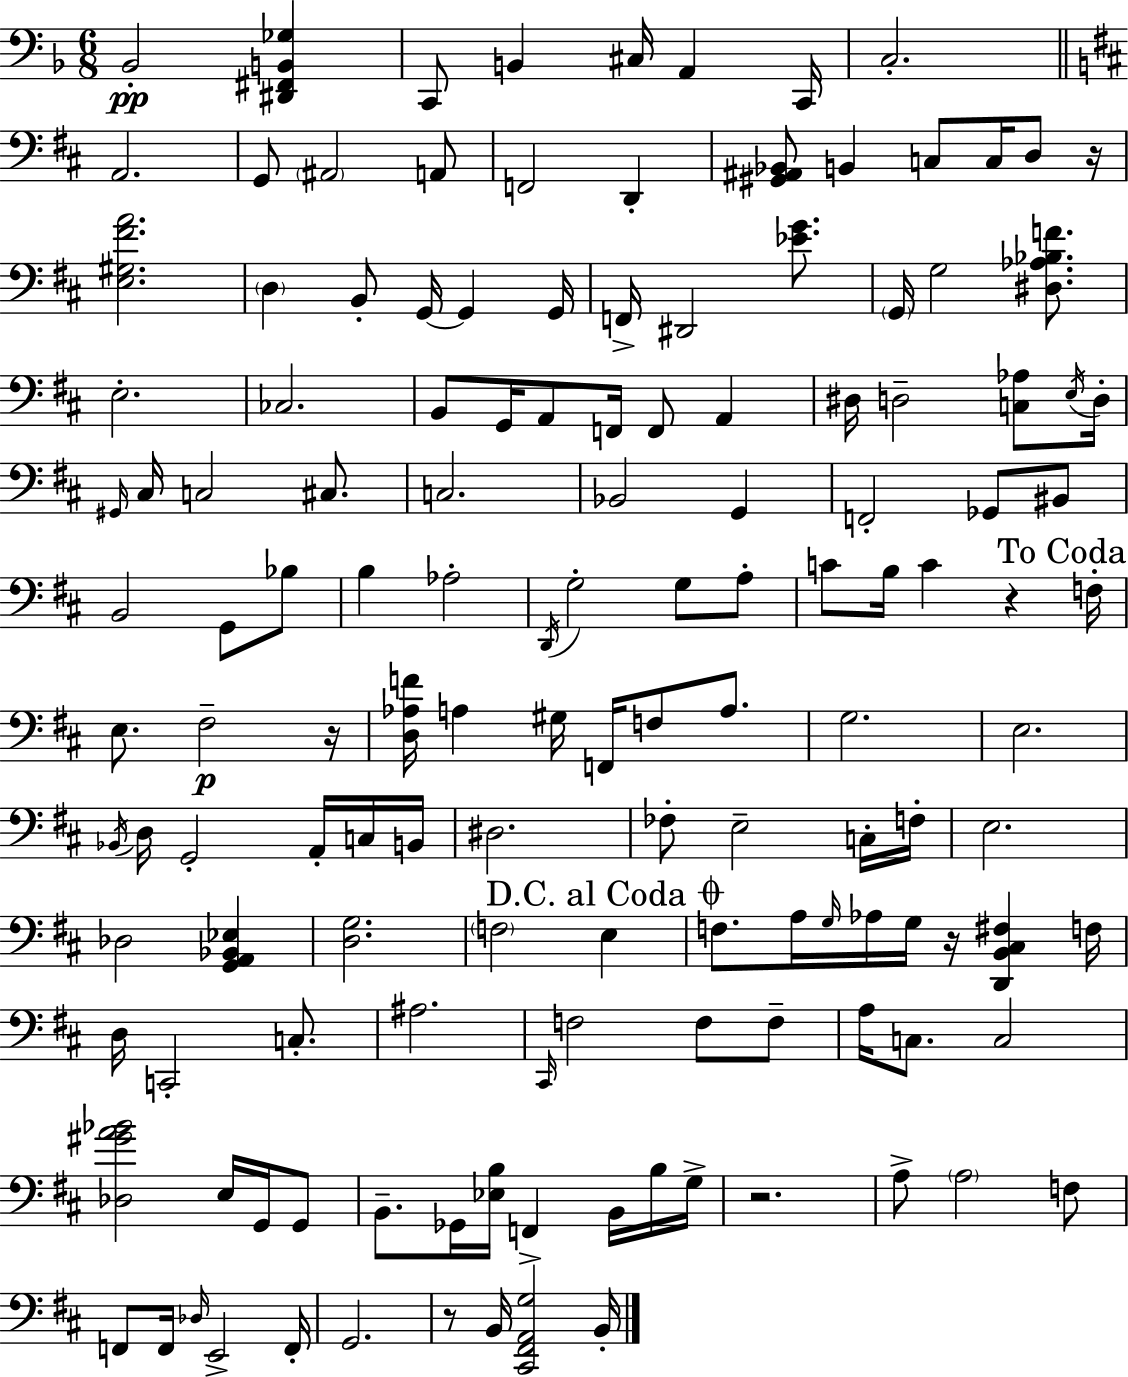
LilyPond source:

{
  \clef bass
  \numericTimeSignature
  \time 6/8
  \key f \major
  bes,2-.\pp <dis, fis, b, ges>4 | c,8 b,4 cis16 a,4 c,16 | c2.-. | \bar "||" \break \key d \major a,2. | g,8 \parenthesize ais,2 a,8 | f,2 d,4-. | <gis, ais, bes,>8 b,4 c8 c16 d8 r16 | \break <e gis fis' a'>2. | \parenthesize d4 b,8-. g,16~ g,4 g,16 | f,16-> dis,2 <ees' g'>8. | \parenthesize g,16 g2 <dis aes bes f'>8. | \break e2.-. | ces2. | b,8 g,16 a,8 f,16 f,8 a,4 | dis16 d2-- <c aes>8 \acciaccatura { e16 } d16-. | \break \grace { gis,16 } cis16 c2 cis8. | c2. | bes,2 g,4 | f,2-. ges,8 bis,8 | \break b,2 g,8 bes8 | b4 aes2-. | \acciaccatura { d,16 } g2-. g8 a8-. | c'8 b16 c'4 r4 f16-. | \break \once \override Score.RehearsalMark.break-visibility = #begin-of-line-invisible \once \override Score.RehearsalMark.self-alignment-X = #RIGHT \mark "To Coda" e8. fis2--\p r16 | <d aes f'>16 a4 gis16 f,16 f8 a8. | g2. | e2. | \break \acciaccatura { bes,16 } d16 g,2-. a,16-. c16 b,16 | dis2. | fes8-. e2-- c16-. f16-. | e2. | \break des2 <g, a, bes, ees>4 | <d g>2. | \parenthesize f2 e4 | \once \override Score.RehearsalMark.break-visibility = #begin-of-line-invisible \once \override Score.RehearsalMark.self-alignment-X = #RIGHT \mark "D.C. al Coda" <>^\markup { \musicglyph "scripts.coda" } f8. a16 \grace { g16 } aes16 g16 r16 <d, b, cis fis>4 f16 | \break d16 c,2-. c8.-. | ais2. | \grace { cis,16 } f2 f8 f8-- | a16 c8. c2 | \break <des gis' a' bes'>2 e16 g,16 g,8 | b,8.-- ges,16 <ees b>16 f,4-> b,16 b16 g16-> | r2. | a8-> \parenthesize a2 f8 | \break f,8 f,16 \grace { des16 } e,2-> f,16-. | g,2. | r8 b,16 <cis, fis, a, g>2 b,16-. | \bar "|."
}